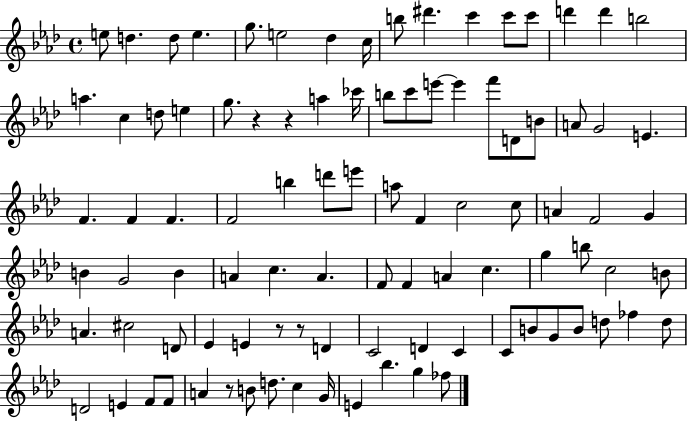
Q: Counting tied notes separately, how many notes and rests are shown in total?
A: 95